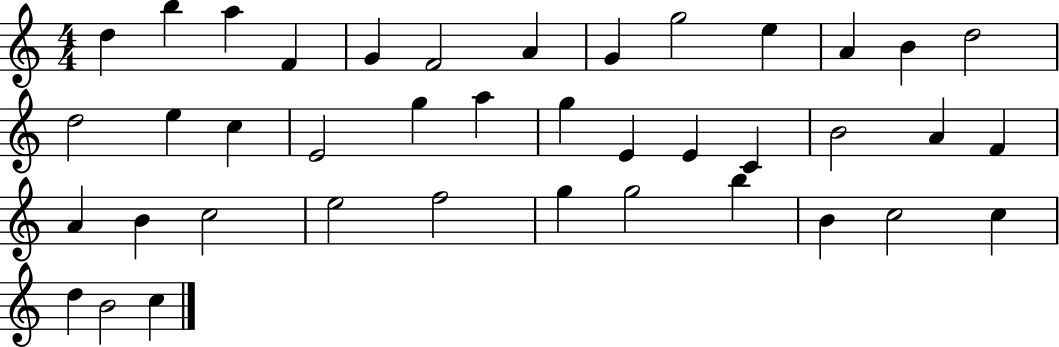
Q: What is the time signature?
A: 4/4